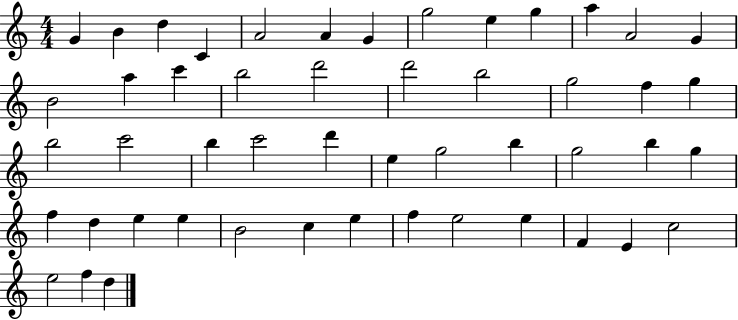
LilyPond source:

{
  \clef treble
  \numericTimeSignature
  \time 4/4
  \key c \major
  g'4 b'4 d''4 c'4 | a'2 a'4 g'4 | g''2 e''4 g''4 | a''4 a'2 g'4 | \break b'2 a''4 c'''4 | b''2 d'''2 | d'''2 b''2 | g''2 f''4 g''4 | \break b''2 c'''2 | b''4 c'''2 d'''4 | e''4 g''2 b''4 | g''2 b''4 g''4 | \break f''4 d''4 e''4 e''4 | b'2 c''4 e''4 | f''4 e''2 e''4 | f'4 e'4 c''2 | \break e''2 f''4 d''4 | \bar "|."
}